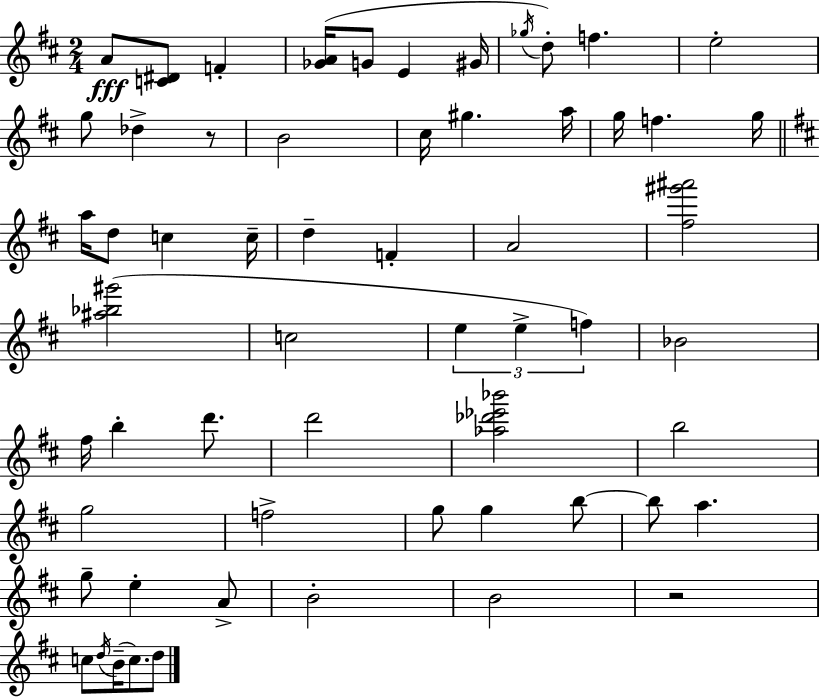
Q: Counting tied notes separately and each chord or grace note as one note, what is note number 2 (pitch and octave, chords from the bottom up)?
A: [C4,D#4]